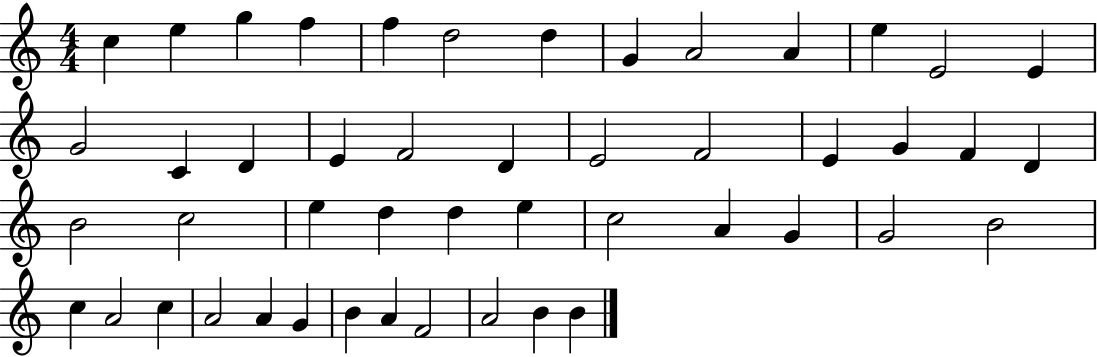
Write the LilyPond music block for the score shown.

{
  \clef treble
  \numericTimeSignature
  \time 4/4
  \key c \major
  c''4 e''4 g''4 f''4 | f''4 d''2 d''4 | g'4 a'2 a'4 | e''4 e'2 e'4 | \break g'2 c'4 d'4 | e'4 f'2 d'4 | e'2 f'2 | e'4 g'4 f'4 d'4 | \break b'2 c''2 | e''4 d''4 d''4 e''4 | c''2 a'4 g'4 | g'2 b'2 | \break c''4 a'2 c''4 | a'2 a'4 g'4 | b'4 a'4 f'2 | a'2 b'4 b'4 | \break \bar "|."
}